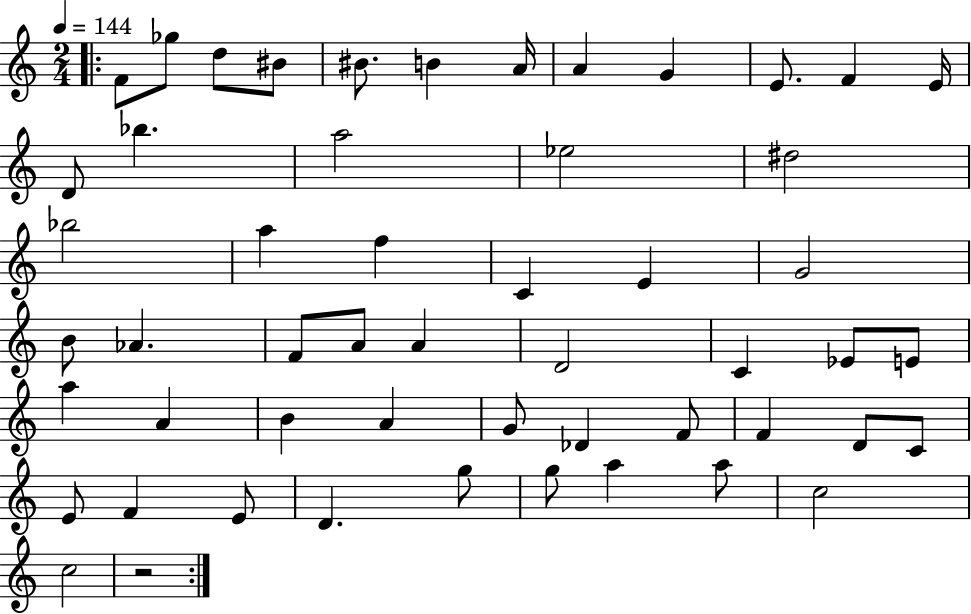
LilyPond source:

{
  \clef treble
  \numericTimeSignature
  \time 2/4
  \key c \major
  \tempo 4 = 144
  \repeat volta 2 { \bar ".|:" f'8 ges''8 d''8 bis'8 | bis'8. b'4 a'16 | a'4 g'4 | e'8. f'4 e'16 | \break d'8 bes''4. | a''2 | ees''2 | dis''2 | \break bes''2 | a''4 f''4 | c'4 e'4 | g'2 | \break b'8 aes'4. | f'8 a'8 a'4 | d'2 | c'4 ees'8 e'8 | \break a''4 a'4 | b'4 a'4 | g'8 des'4 f'8 | f'4 d'8 c'8 | \break e'8 f'4 e'8 | d'4. g''8 | g''8 a''4 a''8 | c''2 | \break c''2 | r2 | }
}